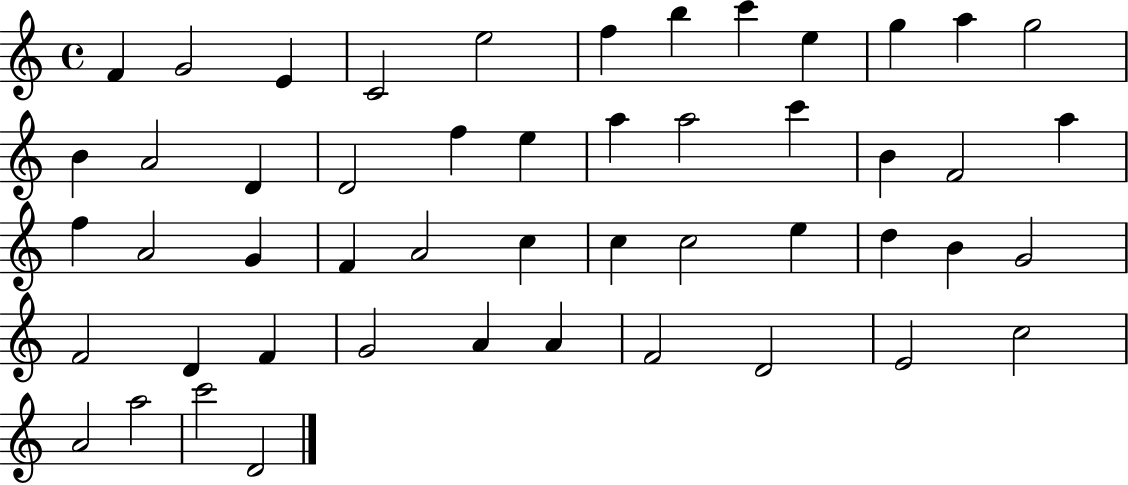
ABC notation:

X:1
T:
M:C
L:1/8
K:C
F2 G4 E2 | C4 e4 | f2 b2 c'2 e2 | g2 a2 g4 |
B2 A4 D2 | D4 f2 e2 | a2 a4 c'2 | B2 F4 a2 |
f2 A4 G2 | F2 A4 c2 | c2 c4 e2 | d2 B2 G4 |
F4 D2 F2 | G4 A2 A2 | F4 D4 | E4 c4 |
A4 a4 | c'4 D4 |]